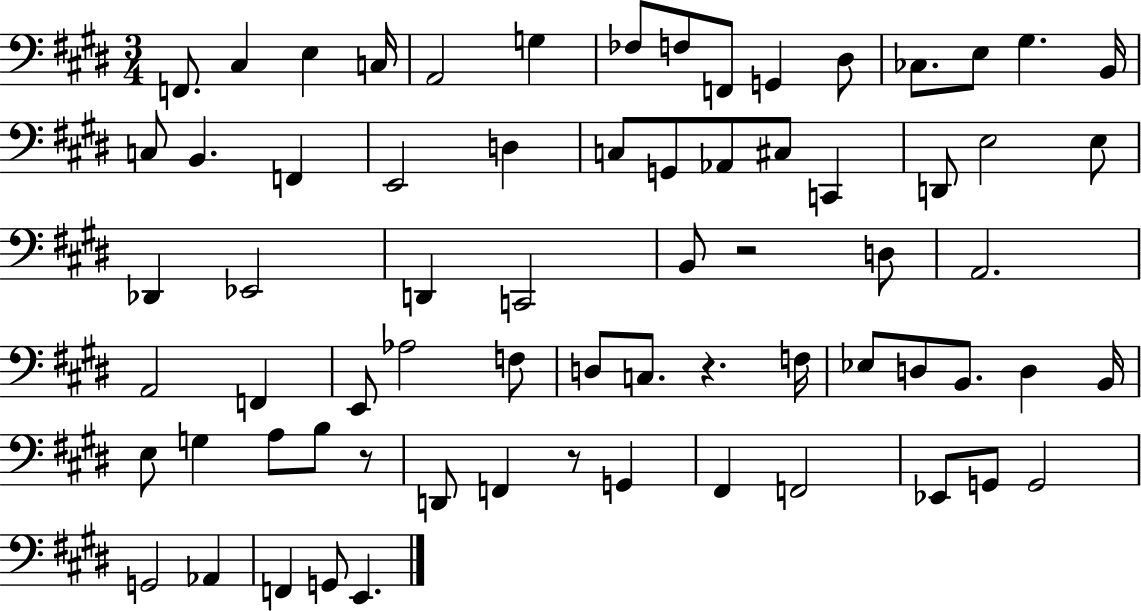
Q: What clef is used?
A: bass